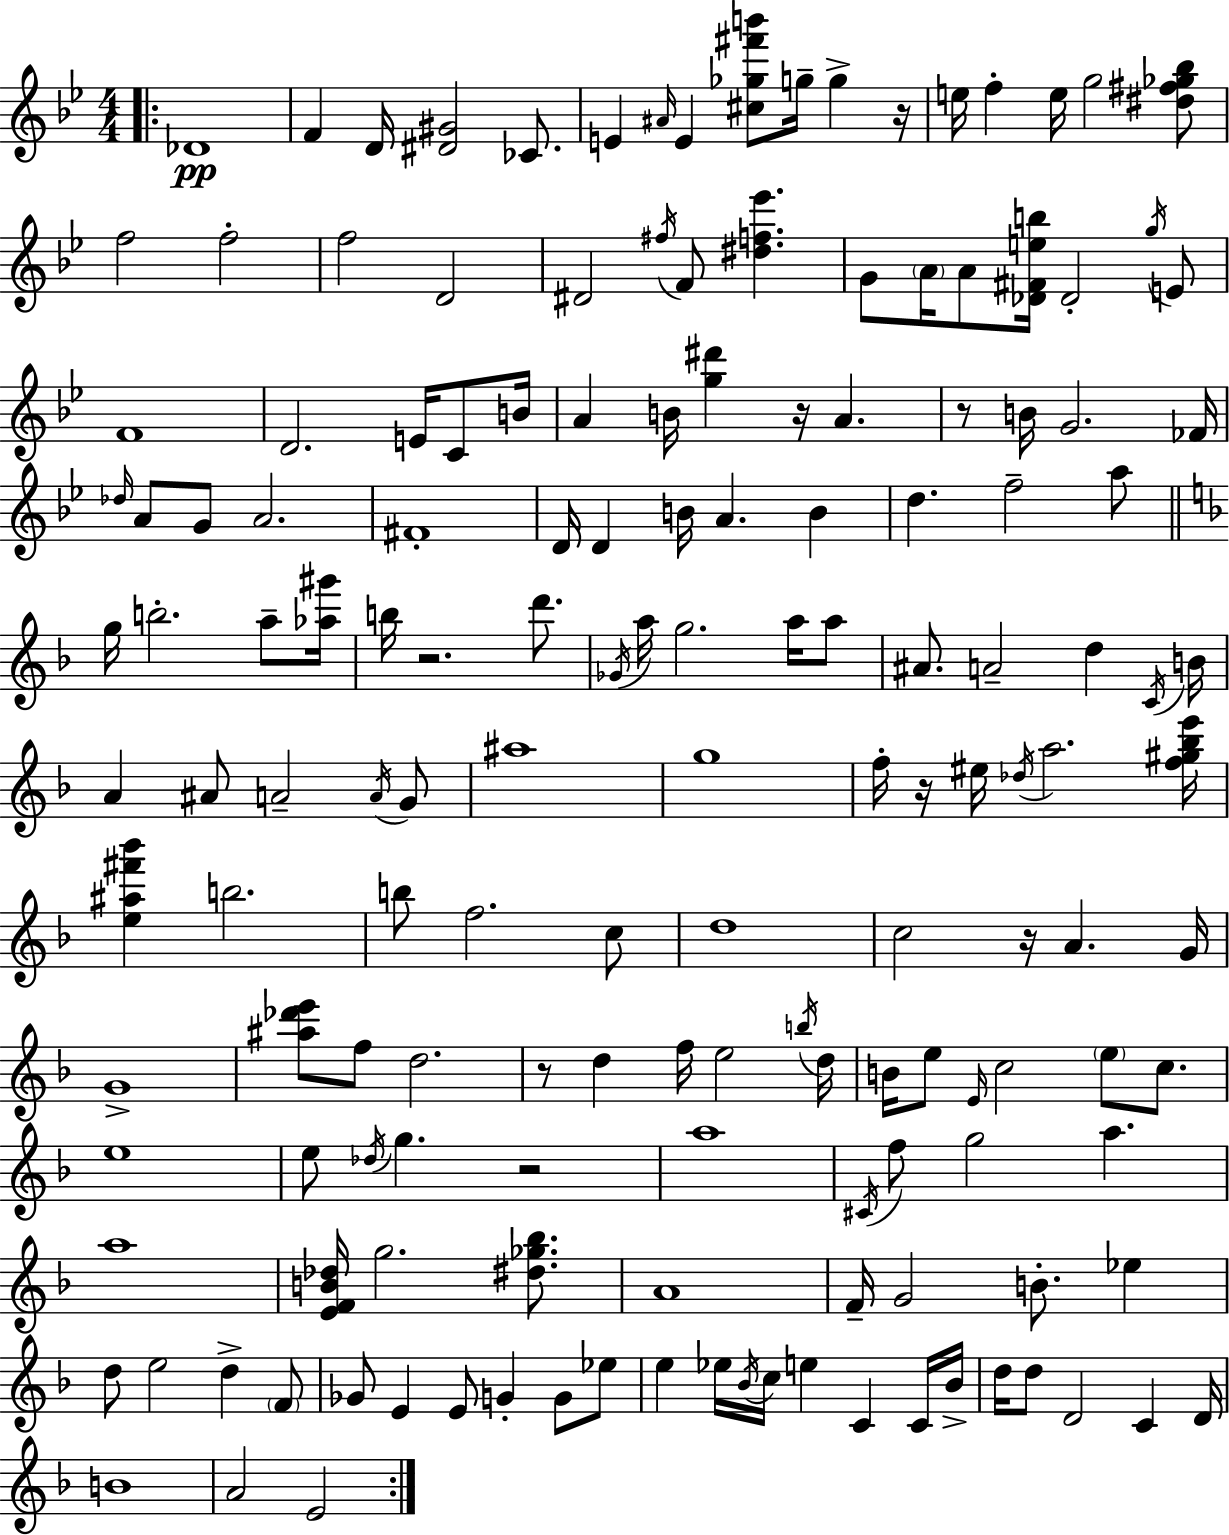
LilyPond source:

{
  \clef treble
  \numericTimeSignature
  \time 4/4
  \key bes \major
  \repeat volta 2 { \bar ".|:" des'1\pp | f'4 d'16 <dis' gis'>2 ces'8. | e'4 \grace { ais'16 } e'4 <cis'' ges'' fis''' b'''>8 g''16-- g''4-> r16 | e''16 f''4-. e''16 g''2 <dis'' fis'' ges'' bes''>8 | \break f''2 f''2-. | f''2 d'2 | dis'2 \acciaccatura { fis''16 } f'8 <dis'' f'' ees'''>4. | g'8 \parenthesize a'16 a'8 <des' fis' e'' b''>16 des'2-. \acciaccatura { g''16 } e'8 | \break f'1 | d'2. e'16 c'8 b'16 | a'4 b'16 <g'' dis'''>4 r16 a'4. | r8 b'16 g'2. fes'16 | \break \grace { des''16 } a'8 g'8 a'2. | fis'1-. | d'16 d'4 b'16 a'4. b'4 | d''4. f''2-- a''8 | \break \bar "||" \break \key d \minor g''16 b''2.-. a''8-- <aes'' gis'''>16 | b''16 r2. d'''8. | \acciaccatura { ges'16 } a''16 g''2. a''16 a''8 | ais'8. a'2-- d''4 \acciaccatura { c'16 } b'16 | \break a'4 ais'8 a'2-- \acciaccatura { a'16 } g'8 | ais''1 | g''1 | f''16-. r16 eis''16 \acciaccatura { des''16 } a''2. <f'' gis'' bes'' e'''>16 | \break <e'' ais'' fis''' bes'''>4 b''2. | b''8 f''2. c''8 | d''1 | c''2 r16 a'4. g'16 | \break g'1-> | <ais'' des''' e'''>8 f''8 d''2. | r8 d''4 f''16 e''2 \acciaccatura { b''16 } d''16 | b'16 e''8 \grace { e'16 } c''2 \parenthesize e''8 c''8. | \break e''1 | e''8 \acciaccatura { des''16 } g''4. r2 | a''1 | \acciaccatura { cis'16 } f''8 g''2 a''4. | \break a''1 | <e' f' b' des''>16 g''2. <dis'' ges'' bes''>8. | a'1 | f'16-- g'2 b'8.-. ees''4 | \break d''8 e''2 d''4-> \parenthesize f'8 | ges'8 e'4 e'8 g'4-. g'8 ees''8 | e''4 ees''16 \acciaccatura { bes'16 } c''16 e''4 c'4 c'16 bes'16-> | d''16 d''8 d'2 c'4 d'16 | \break b'1 | a'2 e'2 | }
}